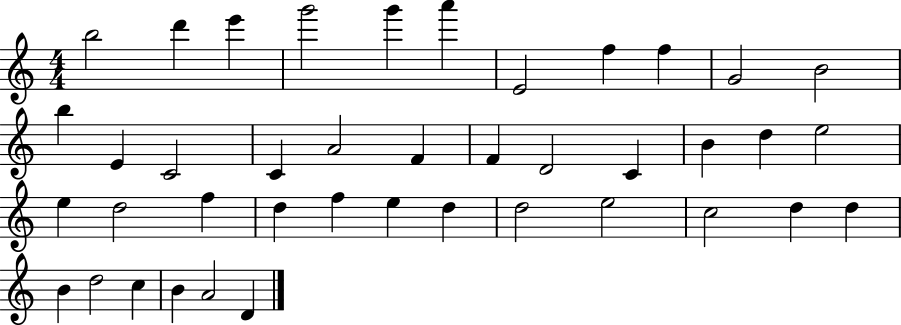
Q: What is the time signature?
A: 4/4